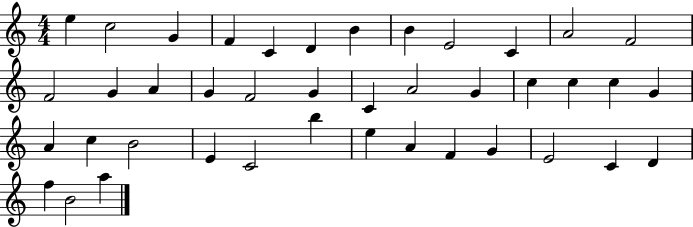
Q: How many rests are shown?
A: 0